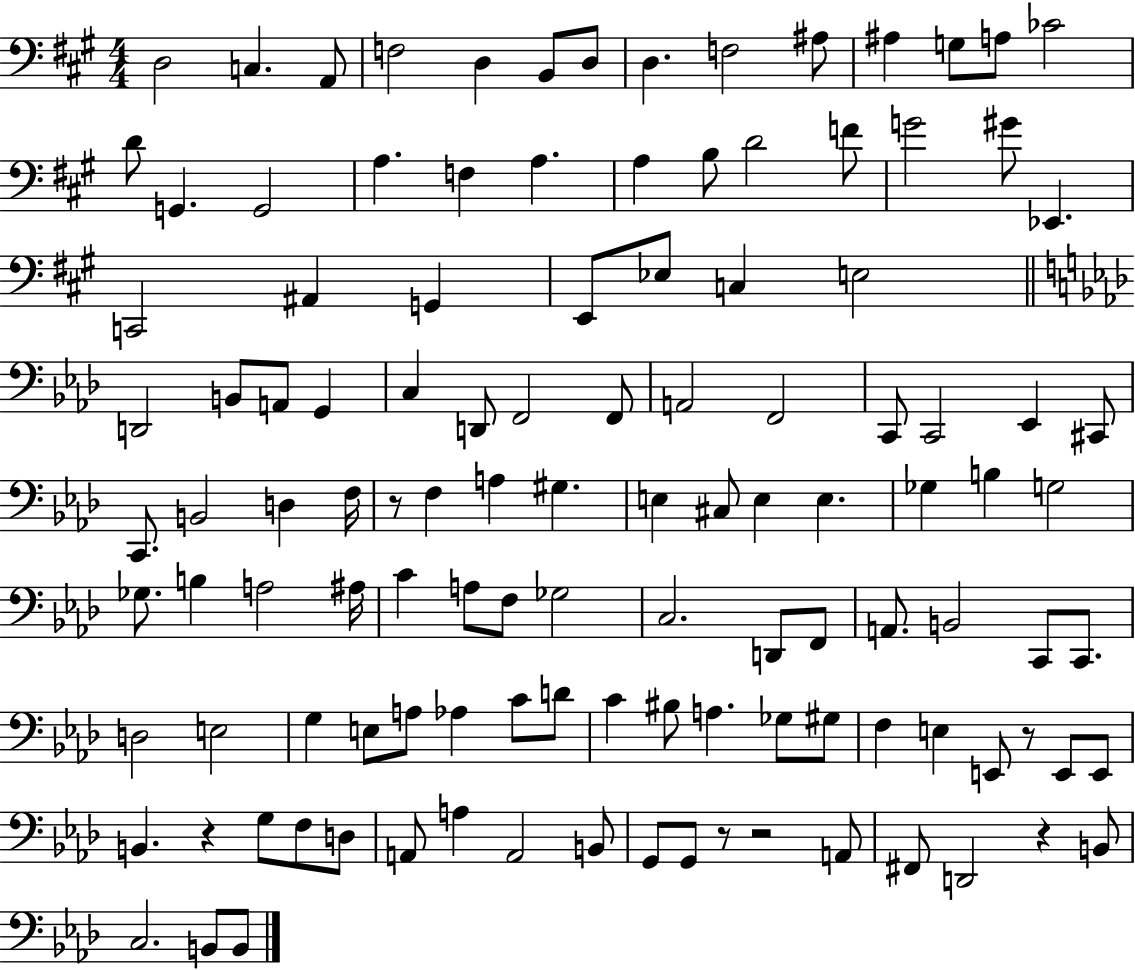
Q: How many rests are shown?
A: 6